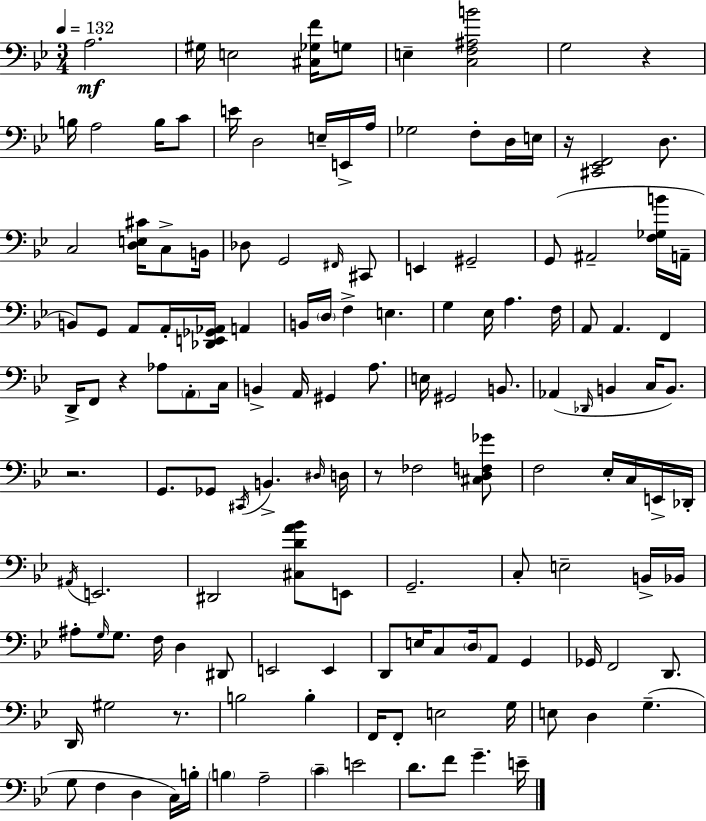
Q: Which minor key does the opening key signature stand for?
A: G minor